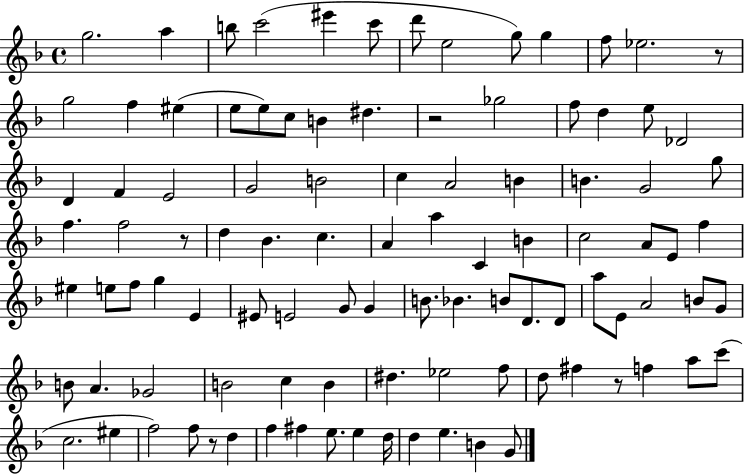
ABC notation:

X:1
T:
M:C
L:1/8
K:F
g6 a2 | =b (c'4 ^e'2 c' | d' e4 g) g2 | f _e6 z |
g4 f2 (^e2 | e e) c =B2 ^d3 | z4 _g4 | f d2 e _D4 |
D2 F2 E4 | G4 =B4 | c2 A4 =B2 | =B3 G4 g |
f3 f4 z | d2 B3 c3 | A2 a2 C2 =B2 | c4 A E f2 |
^e2 =e f g2 =E2 | ^E =E4 G G2 | =B3/2 _B3 =B D3/2 D | a E A4 =B G |
=B A3 _G4 | =B4 c2 =B2 | ^d3 _e4 f | d ^f2 z =f2 a (c' |
c6 ^e2 | f4) f z d2 | f2 ^f2 e3/2 e2 d/2 | d2 e3 =B2 G |]